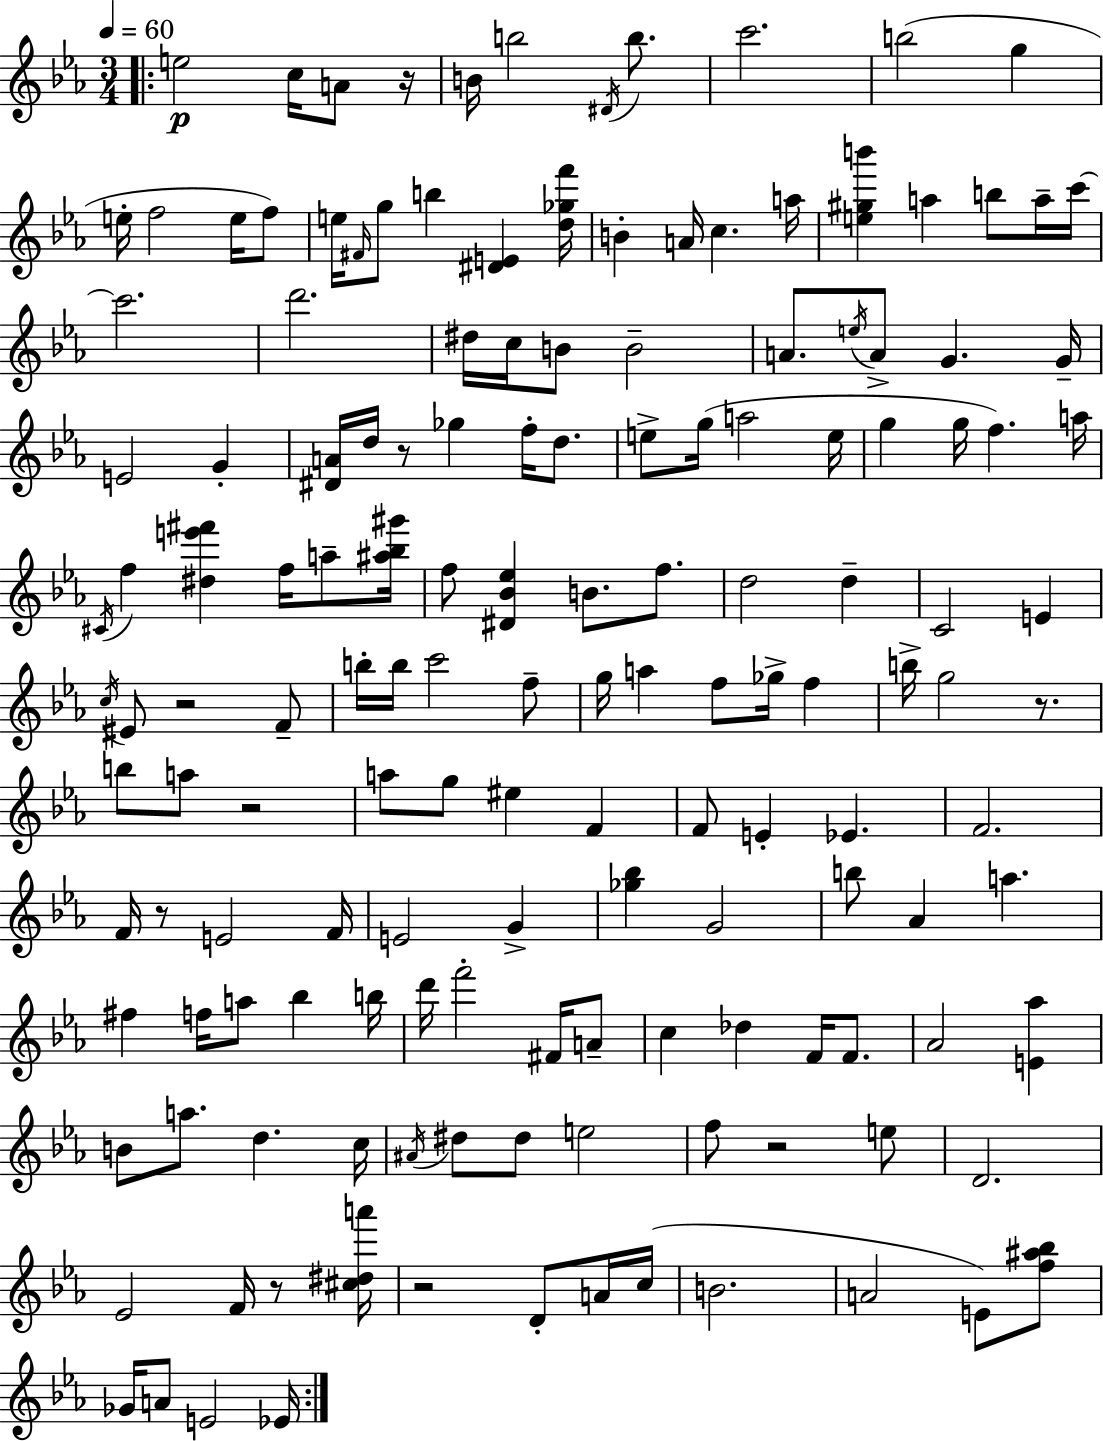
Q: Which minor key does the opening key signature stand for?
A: C minor